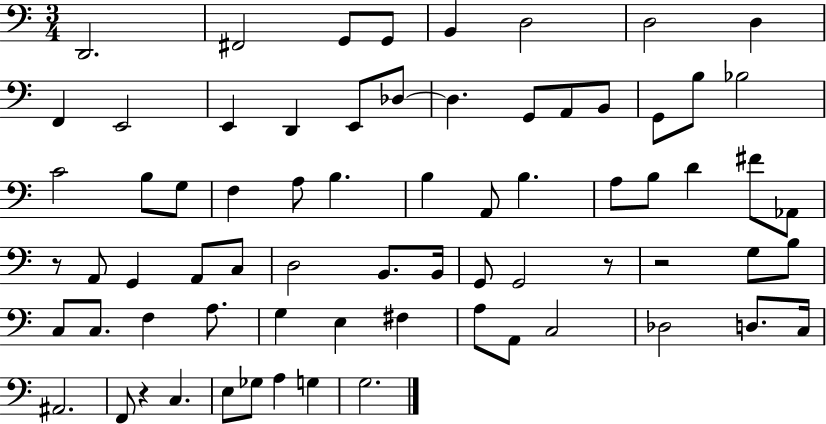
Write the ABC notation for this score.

X:1
T:
M:3/4
L:1/8
K:C clef=bass
D,,6 | ^F,,4 G,, G,, | B,,2 D,4 | D,4 D,2 |
F,,2 E,,4 | E,,2 D,,2 E,, _D,- | _D,3 G,, A,, B,, | G,, B, _B,4 |
C4 B, G, | F,2 A, B,3 | B,2 A,, B,3 | A, B, D2 ^F _A,, |
z A,, G,,2 A,, C, | D,4 B,,3/2 B,,/2 | G,, G,,4 z | z4 G, B, |
C, C,3/2 F,2 A,3/2 | G,2 E,2 ^F,2 | A, A,, C,4 | _D,4 =D,3/2 C,/2 |
^A,,6 | F,, z2 C,3 | E, _G, A,2 =G,2 | G,6 |]